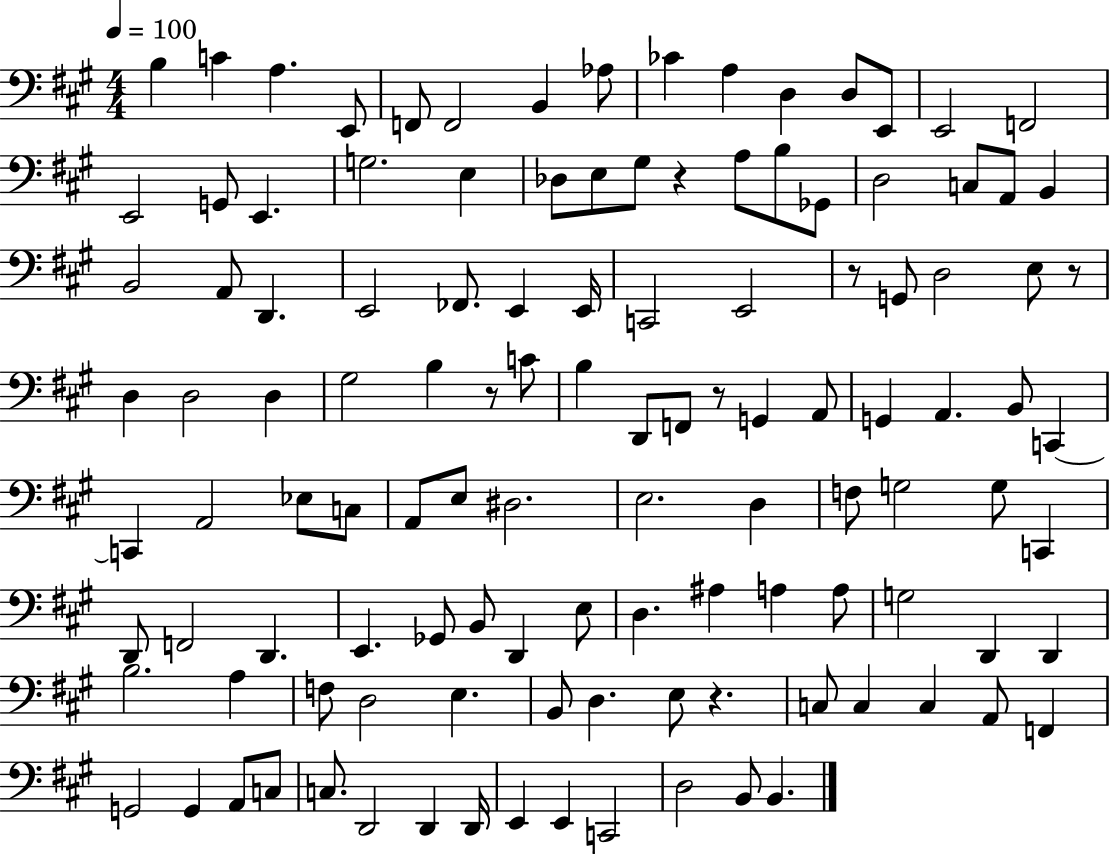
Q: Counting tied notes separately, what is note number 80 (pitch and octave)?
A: A#3